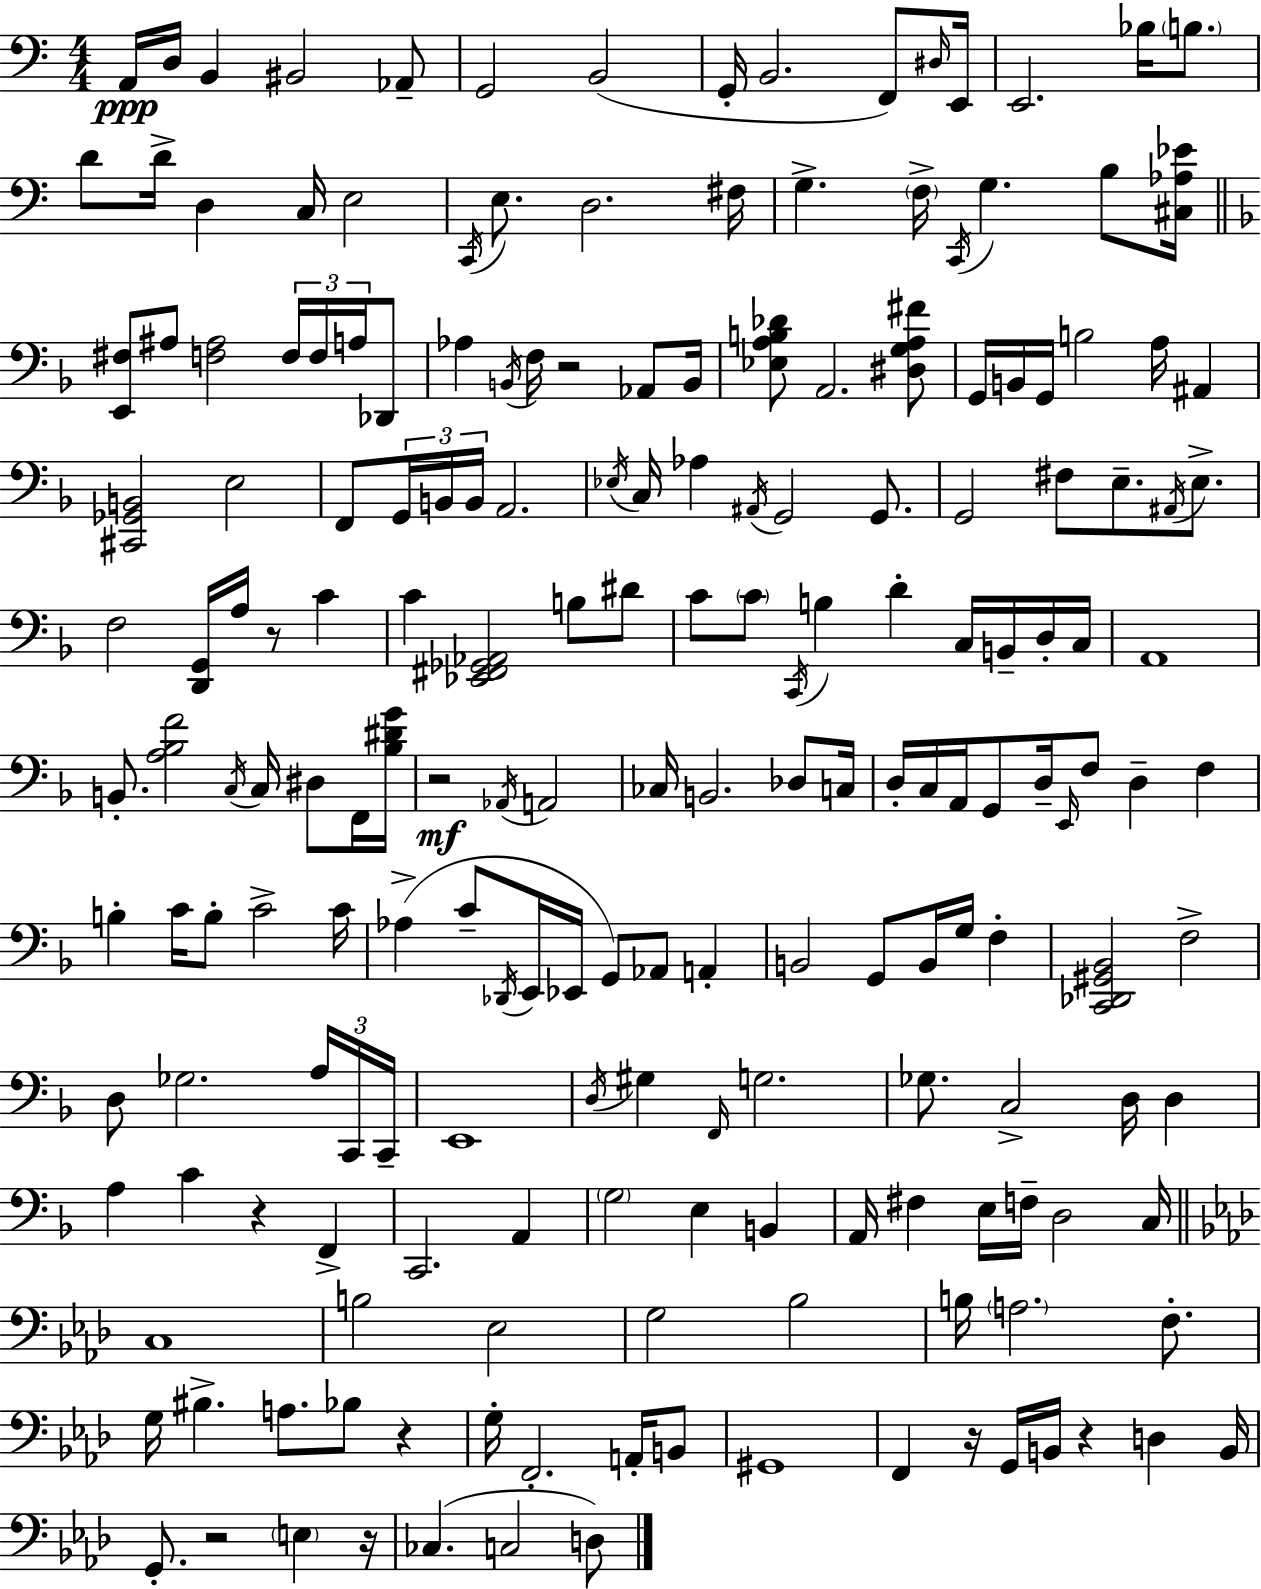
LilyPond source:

{
  \clef bass
  \numericTimeSignature
  \time 4/4
  \key c \major
  a,16\ppp d16 b,4 bis,2 aes,8-- | g,2 b,2( | g,16-. b,2. f,8) \grace { dis16 } e,16 | e,2. bes16 \parenthesize b8. | \break d'8 d'16-> d4 c16 e2 | \acciaccatura { c,16 } e8. d2. fis16 | g4.-> \parenthesize f16-> \acciaccatura { c,16 } g4. b8 <cis aes ees'>16 | \bar "||" \break \key f \major <e, fis>8 ais8 <f ais>2 \tuplet 3/2 { f16 f16 a16 } des,8 | aes4 \acciaccatura { b,16 } f16 r2 aes,8 b,16 | <ees a b des'>8 a,2. <dis g a fis'>8 | g,16 b,16 g,16 b2 a16 ais,4 | \break <cis, ges, b,>2 e2 | f,8 \tuplet 3/2 { g,16 b,16 b,16 } a,2. | \acciaccatura { ees16 } c16 aes4 \acciaccatura { ais,16 } g,2 g,8. | g,2 fis8 e8.-- \acciaccatura { ais,16 } e8.-> | \break f2 <d, g,>16 a16 r8 c'4 | c'4 <ees, fis, ges, aes,>2 b8 dis'8 | c'8 \parenthesize c'8 \acciaccatura { c,16 } b4 d'4-. c16 b,16-- d16-. c16 | a,1 | \break b,8.-. <a bes f'>2 \acciaccatura { c16 } c16 dis8 f,16 <bes dis' g'>16 | r2\mf \acciaccatura { aes,16 } a,2 | ces16 b,2. des8 c16 | d16-. c16 a,16 g,8 d16-- \grace { e,16 } f8 d4-- f4 | \break b4-. c'16 b8-. c'2-> c'16 | aes4->( c'8-- \acciaccatura { des,16 } e,16 ees,16 g,8) aes,8 a,4-. | b,2 g,8 b,16 g16 f4-. | <c, des, gis, bes,>2 f2-> | \break d8 ges2. \tuplet 3/2 { a16 c,16 c,16-- } | e,1 | \acciaccatura { d16 } gis4 \grace { f,16 } g2. | ges8. c2-> d16 d4 | \break a4 c'4 r4 f,4-> | c,2. a,4 | \parenthesize g2 e4 b,4 | a,16 fis4 e16 f16-- d2 c16 | \break \bar "||" \break \key f \minor c1 | b2 ees2 | g2 bes2 | b16 \parenthesize a2. f8.-. | \break g16 bis4.-> a8. bes8 r4 | g16-. f,2.-. a,16-. b,8 | gis,1 | f,4 r16 g,16 b,16 r4 d4 b,16 | \break g,8.-. r2 \parenthesize e4 r16 | ces4.( c2 d8) | \bar "|."
}